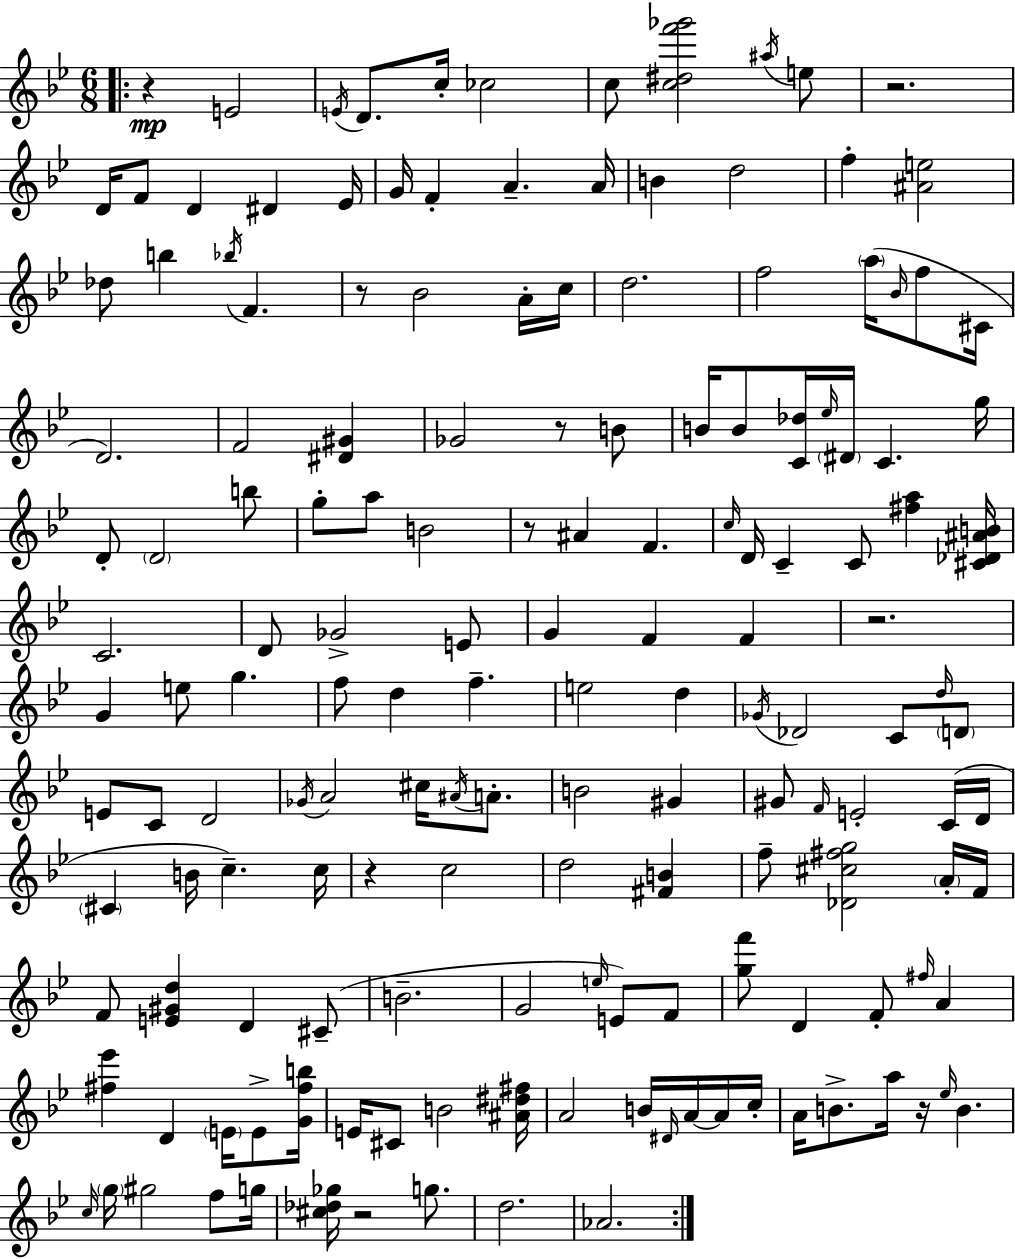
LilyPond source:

{
  \clef treble
  \numericTimeSignature
  \time 6/8
  \key g \minor
  \repeat volta 2 { \bar ".|:" r4\mp e'2 | \acciaccatura { e'16 } d'8. c''16-. ces''2 | c''8 <c'' dis'' f''' ges'''>2 \acciaccatura { ais''16 } e''8 | r2. | \break d'16 f'8 d'4 dis'4 ees'16 | g'16 f'4-. a'4.-- a'16 | b'4 d''2 | f''4-. <ais' e''>2 | \break des''8 b''4 \acciaccatura { bes''16 } f'4. | r8 bes'2 a'16-. c''16 | d''2. | f''2 \parenthesize a''16( \grace { bes'16 } f''8 cis'16 | \break d'2.) | f'2 <dis' gis'>4 | ges'2 r8 b'8 | b'16 b'8 <c' des''>16 \grace { ees''16 } \parenthesize dis'16 c'4. g''16 | \break d'8-. \parenthesize d'2 b''8 | g''8-. a''8 b'2 | r8 ais'4 f'4. | \grace { c''16 } d'16 c'4-- c'8 <fis'' a''>4 <cis' des' ais' b'>16 | \break c'2. | d'8 ges'2-> e'8 | g'4 f'4 f'4 | r2. | \break g'4 e''8 g''4. | f''8 d''4 f''4.-- | e''2 d''4 | \acciaccatura { ges'16 } des'2 c'8 \grace { d''16 } \parenthesize d'8 | \break e'8 c'8 d'2 | \acciaccatura { ges'16 } a'2 cis''16 \acciaccatura { ais'16 } a'8.-. | b'2 gis'4 | gis'8 \grace { f'16 } e'2-. c'16( d'16 | \break \parenthesize cis'4 b'16 c''4.--) c''16 | r4 c''2 | d''2 <fis' b'>4 | f''8-- <des' cis'' fis'' g''>2 \parenthesize a'16-. f'16 | \break f'8 <e' gis' d''>4 d'4 cis'8--( | b'2.-- | g'2 \grace { e''16 }) e'8 f'8 | <g'' f'''>8 d'4 f'8-. \grace { fis''16 } a'4 | \break <fis'' ees'''>4 d'4 \parenthesize e'16 e'8-> <g' fis'' b''>16 | e'16 cis'8 b'2 <ais' dis'' fis''>16 | a'2 b'16 \grace { dis'16 } a'16~ a'16 c''16-. | a'16 b'8.-> a''16 r16 \grace { ees''16 } b'4. | \break \grace { c''16 } \parenthesize g''16 gis''2 f''8 g''16 | <cis'' des'' ges''>16 r2 g''8. | d''2. | aes'2. | \break }
}